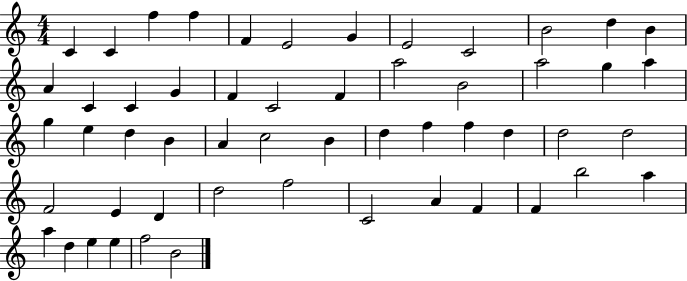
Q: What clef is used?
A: treble